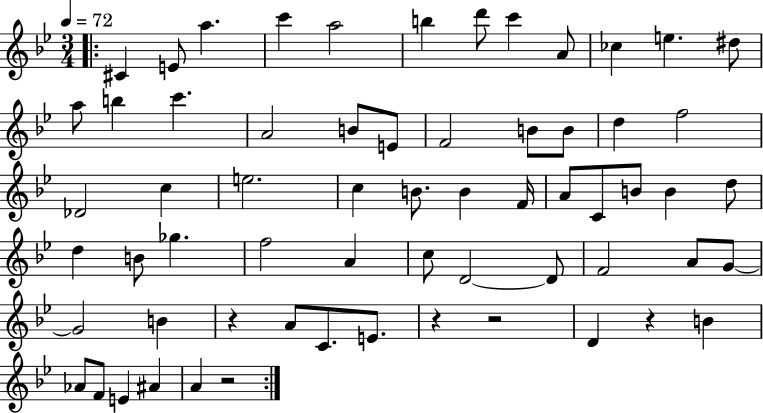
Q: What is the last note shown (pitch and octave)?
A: A4